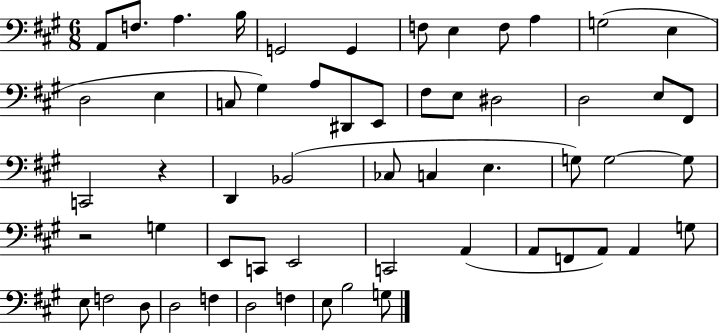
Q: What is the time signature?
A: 6/8